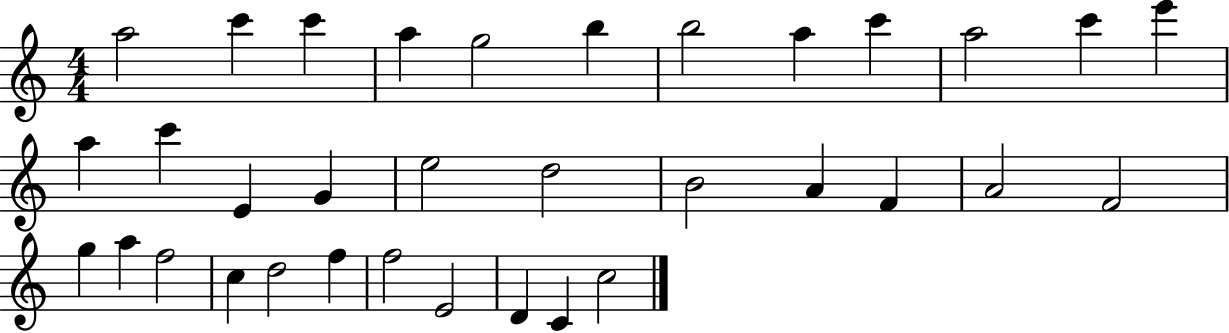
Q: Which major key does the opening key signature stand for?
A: C major